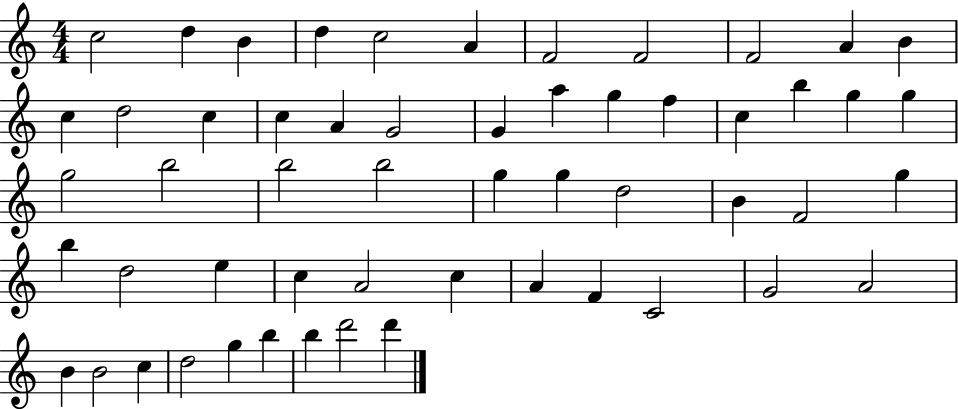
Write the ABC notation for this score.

X:1
T:
M:4/4
L:1/8
K:C
c4 d2 B2 | d2 c4 A2 | F4 F4 | F4 A2 B2 |
c2 d4 c2 | c2 A2 G4 | G2 a2 g2 f2 | c2 b2 g2 g2 |
g4 b4 | b4 b4 | g2 g2 d4 | B2 F4 g2 |
b2 d4 e2 | c2 A4 c2 | A2 F2 C4 | G4 A4 |
B2 B4 c2 | d4 g2 b2 | b2 d'4 d'2 |]